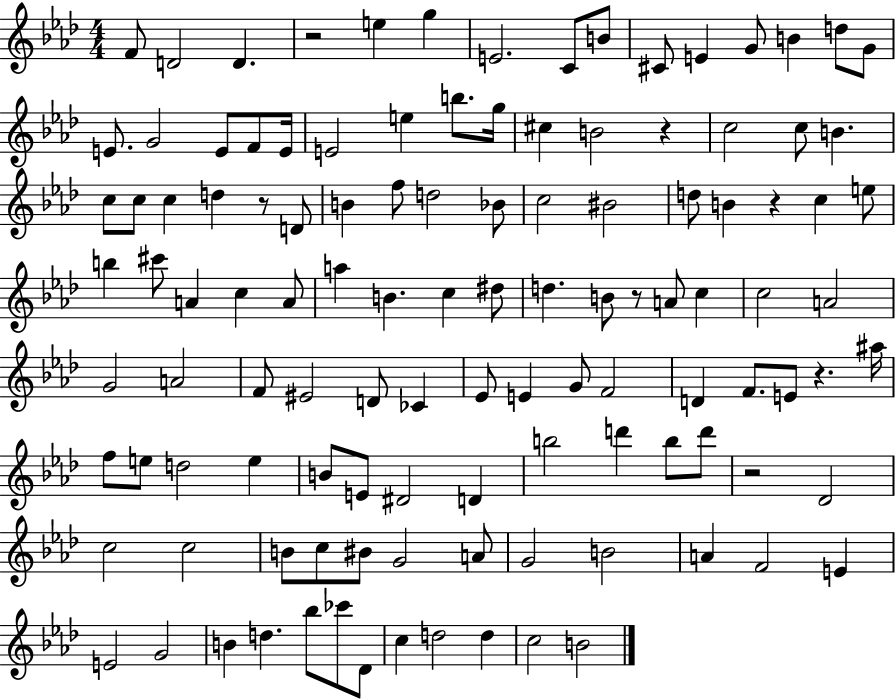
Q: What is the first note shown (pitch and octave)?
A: F4